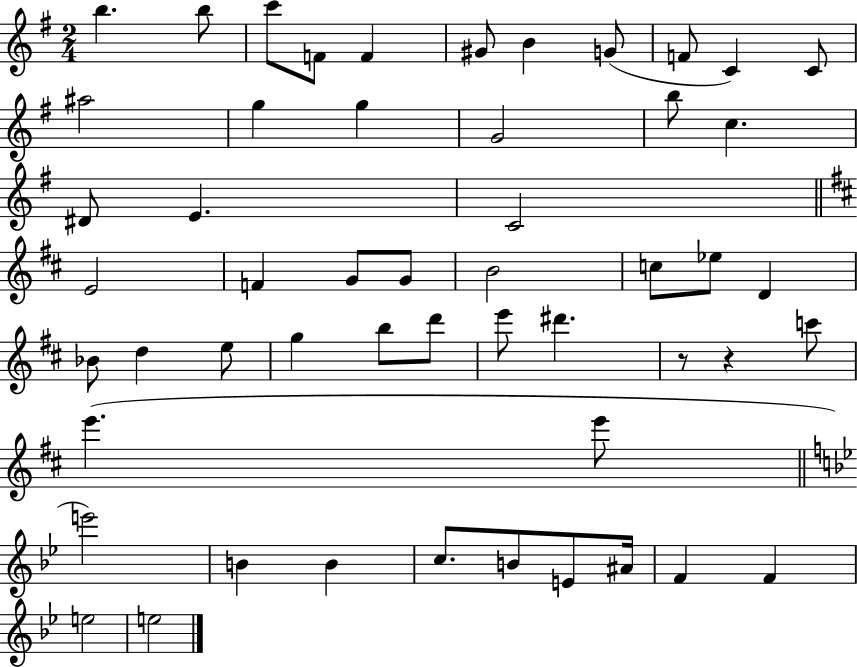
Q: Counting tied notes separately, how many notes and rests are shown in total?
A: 52